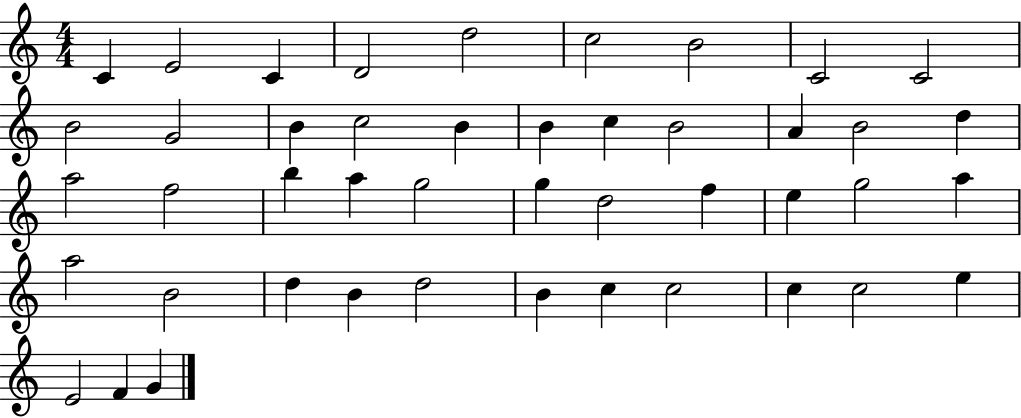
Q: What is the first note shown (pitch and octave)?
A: C4